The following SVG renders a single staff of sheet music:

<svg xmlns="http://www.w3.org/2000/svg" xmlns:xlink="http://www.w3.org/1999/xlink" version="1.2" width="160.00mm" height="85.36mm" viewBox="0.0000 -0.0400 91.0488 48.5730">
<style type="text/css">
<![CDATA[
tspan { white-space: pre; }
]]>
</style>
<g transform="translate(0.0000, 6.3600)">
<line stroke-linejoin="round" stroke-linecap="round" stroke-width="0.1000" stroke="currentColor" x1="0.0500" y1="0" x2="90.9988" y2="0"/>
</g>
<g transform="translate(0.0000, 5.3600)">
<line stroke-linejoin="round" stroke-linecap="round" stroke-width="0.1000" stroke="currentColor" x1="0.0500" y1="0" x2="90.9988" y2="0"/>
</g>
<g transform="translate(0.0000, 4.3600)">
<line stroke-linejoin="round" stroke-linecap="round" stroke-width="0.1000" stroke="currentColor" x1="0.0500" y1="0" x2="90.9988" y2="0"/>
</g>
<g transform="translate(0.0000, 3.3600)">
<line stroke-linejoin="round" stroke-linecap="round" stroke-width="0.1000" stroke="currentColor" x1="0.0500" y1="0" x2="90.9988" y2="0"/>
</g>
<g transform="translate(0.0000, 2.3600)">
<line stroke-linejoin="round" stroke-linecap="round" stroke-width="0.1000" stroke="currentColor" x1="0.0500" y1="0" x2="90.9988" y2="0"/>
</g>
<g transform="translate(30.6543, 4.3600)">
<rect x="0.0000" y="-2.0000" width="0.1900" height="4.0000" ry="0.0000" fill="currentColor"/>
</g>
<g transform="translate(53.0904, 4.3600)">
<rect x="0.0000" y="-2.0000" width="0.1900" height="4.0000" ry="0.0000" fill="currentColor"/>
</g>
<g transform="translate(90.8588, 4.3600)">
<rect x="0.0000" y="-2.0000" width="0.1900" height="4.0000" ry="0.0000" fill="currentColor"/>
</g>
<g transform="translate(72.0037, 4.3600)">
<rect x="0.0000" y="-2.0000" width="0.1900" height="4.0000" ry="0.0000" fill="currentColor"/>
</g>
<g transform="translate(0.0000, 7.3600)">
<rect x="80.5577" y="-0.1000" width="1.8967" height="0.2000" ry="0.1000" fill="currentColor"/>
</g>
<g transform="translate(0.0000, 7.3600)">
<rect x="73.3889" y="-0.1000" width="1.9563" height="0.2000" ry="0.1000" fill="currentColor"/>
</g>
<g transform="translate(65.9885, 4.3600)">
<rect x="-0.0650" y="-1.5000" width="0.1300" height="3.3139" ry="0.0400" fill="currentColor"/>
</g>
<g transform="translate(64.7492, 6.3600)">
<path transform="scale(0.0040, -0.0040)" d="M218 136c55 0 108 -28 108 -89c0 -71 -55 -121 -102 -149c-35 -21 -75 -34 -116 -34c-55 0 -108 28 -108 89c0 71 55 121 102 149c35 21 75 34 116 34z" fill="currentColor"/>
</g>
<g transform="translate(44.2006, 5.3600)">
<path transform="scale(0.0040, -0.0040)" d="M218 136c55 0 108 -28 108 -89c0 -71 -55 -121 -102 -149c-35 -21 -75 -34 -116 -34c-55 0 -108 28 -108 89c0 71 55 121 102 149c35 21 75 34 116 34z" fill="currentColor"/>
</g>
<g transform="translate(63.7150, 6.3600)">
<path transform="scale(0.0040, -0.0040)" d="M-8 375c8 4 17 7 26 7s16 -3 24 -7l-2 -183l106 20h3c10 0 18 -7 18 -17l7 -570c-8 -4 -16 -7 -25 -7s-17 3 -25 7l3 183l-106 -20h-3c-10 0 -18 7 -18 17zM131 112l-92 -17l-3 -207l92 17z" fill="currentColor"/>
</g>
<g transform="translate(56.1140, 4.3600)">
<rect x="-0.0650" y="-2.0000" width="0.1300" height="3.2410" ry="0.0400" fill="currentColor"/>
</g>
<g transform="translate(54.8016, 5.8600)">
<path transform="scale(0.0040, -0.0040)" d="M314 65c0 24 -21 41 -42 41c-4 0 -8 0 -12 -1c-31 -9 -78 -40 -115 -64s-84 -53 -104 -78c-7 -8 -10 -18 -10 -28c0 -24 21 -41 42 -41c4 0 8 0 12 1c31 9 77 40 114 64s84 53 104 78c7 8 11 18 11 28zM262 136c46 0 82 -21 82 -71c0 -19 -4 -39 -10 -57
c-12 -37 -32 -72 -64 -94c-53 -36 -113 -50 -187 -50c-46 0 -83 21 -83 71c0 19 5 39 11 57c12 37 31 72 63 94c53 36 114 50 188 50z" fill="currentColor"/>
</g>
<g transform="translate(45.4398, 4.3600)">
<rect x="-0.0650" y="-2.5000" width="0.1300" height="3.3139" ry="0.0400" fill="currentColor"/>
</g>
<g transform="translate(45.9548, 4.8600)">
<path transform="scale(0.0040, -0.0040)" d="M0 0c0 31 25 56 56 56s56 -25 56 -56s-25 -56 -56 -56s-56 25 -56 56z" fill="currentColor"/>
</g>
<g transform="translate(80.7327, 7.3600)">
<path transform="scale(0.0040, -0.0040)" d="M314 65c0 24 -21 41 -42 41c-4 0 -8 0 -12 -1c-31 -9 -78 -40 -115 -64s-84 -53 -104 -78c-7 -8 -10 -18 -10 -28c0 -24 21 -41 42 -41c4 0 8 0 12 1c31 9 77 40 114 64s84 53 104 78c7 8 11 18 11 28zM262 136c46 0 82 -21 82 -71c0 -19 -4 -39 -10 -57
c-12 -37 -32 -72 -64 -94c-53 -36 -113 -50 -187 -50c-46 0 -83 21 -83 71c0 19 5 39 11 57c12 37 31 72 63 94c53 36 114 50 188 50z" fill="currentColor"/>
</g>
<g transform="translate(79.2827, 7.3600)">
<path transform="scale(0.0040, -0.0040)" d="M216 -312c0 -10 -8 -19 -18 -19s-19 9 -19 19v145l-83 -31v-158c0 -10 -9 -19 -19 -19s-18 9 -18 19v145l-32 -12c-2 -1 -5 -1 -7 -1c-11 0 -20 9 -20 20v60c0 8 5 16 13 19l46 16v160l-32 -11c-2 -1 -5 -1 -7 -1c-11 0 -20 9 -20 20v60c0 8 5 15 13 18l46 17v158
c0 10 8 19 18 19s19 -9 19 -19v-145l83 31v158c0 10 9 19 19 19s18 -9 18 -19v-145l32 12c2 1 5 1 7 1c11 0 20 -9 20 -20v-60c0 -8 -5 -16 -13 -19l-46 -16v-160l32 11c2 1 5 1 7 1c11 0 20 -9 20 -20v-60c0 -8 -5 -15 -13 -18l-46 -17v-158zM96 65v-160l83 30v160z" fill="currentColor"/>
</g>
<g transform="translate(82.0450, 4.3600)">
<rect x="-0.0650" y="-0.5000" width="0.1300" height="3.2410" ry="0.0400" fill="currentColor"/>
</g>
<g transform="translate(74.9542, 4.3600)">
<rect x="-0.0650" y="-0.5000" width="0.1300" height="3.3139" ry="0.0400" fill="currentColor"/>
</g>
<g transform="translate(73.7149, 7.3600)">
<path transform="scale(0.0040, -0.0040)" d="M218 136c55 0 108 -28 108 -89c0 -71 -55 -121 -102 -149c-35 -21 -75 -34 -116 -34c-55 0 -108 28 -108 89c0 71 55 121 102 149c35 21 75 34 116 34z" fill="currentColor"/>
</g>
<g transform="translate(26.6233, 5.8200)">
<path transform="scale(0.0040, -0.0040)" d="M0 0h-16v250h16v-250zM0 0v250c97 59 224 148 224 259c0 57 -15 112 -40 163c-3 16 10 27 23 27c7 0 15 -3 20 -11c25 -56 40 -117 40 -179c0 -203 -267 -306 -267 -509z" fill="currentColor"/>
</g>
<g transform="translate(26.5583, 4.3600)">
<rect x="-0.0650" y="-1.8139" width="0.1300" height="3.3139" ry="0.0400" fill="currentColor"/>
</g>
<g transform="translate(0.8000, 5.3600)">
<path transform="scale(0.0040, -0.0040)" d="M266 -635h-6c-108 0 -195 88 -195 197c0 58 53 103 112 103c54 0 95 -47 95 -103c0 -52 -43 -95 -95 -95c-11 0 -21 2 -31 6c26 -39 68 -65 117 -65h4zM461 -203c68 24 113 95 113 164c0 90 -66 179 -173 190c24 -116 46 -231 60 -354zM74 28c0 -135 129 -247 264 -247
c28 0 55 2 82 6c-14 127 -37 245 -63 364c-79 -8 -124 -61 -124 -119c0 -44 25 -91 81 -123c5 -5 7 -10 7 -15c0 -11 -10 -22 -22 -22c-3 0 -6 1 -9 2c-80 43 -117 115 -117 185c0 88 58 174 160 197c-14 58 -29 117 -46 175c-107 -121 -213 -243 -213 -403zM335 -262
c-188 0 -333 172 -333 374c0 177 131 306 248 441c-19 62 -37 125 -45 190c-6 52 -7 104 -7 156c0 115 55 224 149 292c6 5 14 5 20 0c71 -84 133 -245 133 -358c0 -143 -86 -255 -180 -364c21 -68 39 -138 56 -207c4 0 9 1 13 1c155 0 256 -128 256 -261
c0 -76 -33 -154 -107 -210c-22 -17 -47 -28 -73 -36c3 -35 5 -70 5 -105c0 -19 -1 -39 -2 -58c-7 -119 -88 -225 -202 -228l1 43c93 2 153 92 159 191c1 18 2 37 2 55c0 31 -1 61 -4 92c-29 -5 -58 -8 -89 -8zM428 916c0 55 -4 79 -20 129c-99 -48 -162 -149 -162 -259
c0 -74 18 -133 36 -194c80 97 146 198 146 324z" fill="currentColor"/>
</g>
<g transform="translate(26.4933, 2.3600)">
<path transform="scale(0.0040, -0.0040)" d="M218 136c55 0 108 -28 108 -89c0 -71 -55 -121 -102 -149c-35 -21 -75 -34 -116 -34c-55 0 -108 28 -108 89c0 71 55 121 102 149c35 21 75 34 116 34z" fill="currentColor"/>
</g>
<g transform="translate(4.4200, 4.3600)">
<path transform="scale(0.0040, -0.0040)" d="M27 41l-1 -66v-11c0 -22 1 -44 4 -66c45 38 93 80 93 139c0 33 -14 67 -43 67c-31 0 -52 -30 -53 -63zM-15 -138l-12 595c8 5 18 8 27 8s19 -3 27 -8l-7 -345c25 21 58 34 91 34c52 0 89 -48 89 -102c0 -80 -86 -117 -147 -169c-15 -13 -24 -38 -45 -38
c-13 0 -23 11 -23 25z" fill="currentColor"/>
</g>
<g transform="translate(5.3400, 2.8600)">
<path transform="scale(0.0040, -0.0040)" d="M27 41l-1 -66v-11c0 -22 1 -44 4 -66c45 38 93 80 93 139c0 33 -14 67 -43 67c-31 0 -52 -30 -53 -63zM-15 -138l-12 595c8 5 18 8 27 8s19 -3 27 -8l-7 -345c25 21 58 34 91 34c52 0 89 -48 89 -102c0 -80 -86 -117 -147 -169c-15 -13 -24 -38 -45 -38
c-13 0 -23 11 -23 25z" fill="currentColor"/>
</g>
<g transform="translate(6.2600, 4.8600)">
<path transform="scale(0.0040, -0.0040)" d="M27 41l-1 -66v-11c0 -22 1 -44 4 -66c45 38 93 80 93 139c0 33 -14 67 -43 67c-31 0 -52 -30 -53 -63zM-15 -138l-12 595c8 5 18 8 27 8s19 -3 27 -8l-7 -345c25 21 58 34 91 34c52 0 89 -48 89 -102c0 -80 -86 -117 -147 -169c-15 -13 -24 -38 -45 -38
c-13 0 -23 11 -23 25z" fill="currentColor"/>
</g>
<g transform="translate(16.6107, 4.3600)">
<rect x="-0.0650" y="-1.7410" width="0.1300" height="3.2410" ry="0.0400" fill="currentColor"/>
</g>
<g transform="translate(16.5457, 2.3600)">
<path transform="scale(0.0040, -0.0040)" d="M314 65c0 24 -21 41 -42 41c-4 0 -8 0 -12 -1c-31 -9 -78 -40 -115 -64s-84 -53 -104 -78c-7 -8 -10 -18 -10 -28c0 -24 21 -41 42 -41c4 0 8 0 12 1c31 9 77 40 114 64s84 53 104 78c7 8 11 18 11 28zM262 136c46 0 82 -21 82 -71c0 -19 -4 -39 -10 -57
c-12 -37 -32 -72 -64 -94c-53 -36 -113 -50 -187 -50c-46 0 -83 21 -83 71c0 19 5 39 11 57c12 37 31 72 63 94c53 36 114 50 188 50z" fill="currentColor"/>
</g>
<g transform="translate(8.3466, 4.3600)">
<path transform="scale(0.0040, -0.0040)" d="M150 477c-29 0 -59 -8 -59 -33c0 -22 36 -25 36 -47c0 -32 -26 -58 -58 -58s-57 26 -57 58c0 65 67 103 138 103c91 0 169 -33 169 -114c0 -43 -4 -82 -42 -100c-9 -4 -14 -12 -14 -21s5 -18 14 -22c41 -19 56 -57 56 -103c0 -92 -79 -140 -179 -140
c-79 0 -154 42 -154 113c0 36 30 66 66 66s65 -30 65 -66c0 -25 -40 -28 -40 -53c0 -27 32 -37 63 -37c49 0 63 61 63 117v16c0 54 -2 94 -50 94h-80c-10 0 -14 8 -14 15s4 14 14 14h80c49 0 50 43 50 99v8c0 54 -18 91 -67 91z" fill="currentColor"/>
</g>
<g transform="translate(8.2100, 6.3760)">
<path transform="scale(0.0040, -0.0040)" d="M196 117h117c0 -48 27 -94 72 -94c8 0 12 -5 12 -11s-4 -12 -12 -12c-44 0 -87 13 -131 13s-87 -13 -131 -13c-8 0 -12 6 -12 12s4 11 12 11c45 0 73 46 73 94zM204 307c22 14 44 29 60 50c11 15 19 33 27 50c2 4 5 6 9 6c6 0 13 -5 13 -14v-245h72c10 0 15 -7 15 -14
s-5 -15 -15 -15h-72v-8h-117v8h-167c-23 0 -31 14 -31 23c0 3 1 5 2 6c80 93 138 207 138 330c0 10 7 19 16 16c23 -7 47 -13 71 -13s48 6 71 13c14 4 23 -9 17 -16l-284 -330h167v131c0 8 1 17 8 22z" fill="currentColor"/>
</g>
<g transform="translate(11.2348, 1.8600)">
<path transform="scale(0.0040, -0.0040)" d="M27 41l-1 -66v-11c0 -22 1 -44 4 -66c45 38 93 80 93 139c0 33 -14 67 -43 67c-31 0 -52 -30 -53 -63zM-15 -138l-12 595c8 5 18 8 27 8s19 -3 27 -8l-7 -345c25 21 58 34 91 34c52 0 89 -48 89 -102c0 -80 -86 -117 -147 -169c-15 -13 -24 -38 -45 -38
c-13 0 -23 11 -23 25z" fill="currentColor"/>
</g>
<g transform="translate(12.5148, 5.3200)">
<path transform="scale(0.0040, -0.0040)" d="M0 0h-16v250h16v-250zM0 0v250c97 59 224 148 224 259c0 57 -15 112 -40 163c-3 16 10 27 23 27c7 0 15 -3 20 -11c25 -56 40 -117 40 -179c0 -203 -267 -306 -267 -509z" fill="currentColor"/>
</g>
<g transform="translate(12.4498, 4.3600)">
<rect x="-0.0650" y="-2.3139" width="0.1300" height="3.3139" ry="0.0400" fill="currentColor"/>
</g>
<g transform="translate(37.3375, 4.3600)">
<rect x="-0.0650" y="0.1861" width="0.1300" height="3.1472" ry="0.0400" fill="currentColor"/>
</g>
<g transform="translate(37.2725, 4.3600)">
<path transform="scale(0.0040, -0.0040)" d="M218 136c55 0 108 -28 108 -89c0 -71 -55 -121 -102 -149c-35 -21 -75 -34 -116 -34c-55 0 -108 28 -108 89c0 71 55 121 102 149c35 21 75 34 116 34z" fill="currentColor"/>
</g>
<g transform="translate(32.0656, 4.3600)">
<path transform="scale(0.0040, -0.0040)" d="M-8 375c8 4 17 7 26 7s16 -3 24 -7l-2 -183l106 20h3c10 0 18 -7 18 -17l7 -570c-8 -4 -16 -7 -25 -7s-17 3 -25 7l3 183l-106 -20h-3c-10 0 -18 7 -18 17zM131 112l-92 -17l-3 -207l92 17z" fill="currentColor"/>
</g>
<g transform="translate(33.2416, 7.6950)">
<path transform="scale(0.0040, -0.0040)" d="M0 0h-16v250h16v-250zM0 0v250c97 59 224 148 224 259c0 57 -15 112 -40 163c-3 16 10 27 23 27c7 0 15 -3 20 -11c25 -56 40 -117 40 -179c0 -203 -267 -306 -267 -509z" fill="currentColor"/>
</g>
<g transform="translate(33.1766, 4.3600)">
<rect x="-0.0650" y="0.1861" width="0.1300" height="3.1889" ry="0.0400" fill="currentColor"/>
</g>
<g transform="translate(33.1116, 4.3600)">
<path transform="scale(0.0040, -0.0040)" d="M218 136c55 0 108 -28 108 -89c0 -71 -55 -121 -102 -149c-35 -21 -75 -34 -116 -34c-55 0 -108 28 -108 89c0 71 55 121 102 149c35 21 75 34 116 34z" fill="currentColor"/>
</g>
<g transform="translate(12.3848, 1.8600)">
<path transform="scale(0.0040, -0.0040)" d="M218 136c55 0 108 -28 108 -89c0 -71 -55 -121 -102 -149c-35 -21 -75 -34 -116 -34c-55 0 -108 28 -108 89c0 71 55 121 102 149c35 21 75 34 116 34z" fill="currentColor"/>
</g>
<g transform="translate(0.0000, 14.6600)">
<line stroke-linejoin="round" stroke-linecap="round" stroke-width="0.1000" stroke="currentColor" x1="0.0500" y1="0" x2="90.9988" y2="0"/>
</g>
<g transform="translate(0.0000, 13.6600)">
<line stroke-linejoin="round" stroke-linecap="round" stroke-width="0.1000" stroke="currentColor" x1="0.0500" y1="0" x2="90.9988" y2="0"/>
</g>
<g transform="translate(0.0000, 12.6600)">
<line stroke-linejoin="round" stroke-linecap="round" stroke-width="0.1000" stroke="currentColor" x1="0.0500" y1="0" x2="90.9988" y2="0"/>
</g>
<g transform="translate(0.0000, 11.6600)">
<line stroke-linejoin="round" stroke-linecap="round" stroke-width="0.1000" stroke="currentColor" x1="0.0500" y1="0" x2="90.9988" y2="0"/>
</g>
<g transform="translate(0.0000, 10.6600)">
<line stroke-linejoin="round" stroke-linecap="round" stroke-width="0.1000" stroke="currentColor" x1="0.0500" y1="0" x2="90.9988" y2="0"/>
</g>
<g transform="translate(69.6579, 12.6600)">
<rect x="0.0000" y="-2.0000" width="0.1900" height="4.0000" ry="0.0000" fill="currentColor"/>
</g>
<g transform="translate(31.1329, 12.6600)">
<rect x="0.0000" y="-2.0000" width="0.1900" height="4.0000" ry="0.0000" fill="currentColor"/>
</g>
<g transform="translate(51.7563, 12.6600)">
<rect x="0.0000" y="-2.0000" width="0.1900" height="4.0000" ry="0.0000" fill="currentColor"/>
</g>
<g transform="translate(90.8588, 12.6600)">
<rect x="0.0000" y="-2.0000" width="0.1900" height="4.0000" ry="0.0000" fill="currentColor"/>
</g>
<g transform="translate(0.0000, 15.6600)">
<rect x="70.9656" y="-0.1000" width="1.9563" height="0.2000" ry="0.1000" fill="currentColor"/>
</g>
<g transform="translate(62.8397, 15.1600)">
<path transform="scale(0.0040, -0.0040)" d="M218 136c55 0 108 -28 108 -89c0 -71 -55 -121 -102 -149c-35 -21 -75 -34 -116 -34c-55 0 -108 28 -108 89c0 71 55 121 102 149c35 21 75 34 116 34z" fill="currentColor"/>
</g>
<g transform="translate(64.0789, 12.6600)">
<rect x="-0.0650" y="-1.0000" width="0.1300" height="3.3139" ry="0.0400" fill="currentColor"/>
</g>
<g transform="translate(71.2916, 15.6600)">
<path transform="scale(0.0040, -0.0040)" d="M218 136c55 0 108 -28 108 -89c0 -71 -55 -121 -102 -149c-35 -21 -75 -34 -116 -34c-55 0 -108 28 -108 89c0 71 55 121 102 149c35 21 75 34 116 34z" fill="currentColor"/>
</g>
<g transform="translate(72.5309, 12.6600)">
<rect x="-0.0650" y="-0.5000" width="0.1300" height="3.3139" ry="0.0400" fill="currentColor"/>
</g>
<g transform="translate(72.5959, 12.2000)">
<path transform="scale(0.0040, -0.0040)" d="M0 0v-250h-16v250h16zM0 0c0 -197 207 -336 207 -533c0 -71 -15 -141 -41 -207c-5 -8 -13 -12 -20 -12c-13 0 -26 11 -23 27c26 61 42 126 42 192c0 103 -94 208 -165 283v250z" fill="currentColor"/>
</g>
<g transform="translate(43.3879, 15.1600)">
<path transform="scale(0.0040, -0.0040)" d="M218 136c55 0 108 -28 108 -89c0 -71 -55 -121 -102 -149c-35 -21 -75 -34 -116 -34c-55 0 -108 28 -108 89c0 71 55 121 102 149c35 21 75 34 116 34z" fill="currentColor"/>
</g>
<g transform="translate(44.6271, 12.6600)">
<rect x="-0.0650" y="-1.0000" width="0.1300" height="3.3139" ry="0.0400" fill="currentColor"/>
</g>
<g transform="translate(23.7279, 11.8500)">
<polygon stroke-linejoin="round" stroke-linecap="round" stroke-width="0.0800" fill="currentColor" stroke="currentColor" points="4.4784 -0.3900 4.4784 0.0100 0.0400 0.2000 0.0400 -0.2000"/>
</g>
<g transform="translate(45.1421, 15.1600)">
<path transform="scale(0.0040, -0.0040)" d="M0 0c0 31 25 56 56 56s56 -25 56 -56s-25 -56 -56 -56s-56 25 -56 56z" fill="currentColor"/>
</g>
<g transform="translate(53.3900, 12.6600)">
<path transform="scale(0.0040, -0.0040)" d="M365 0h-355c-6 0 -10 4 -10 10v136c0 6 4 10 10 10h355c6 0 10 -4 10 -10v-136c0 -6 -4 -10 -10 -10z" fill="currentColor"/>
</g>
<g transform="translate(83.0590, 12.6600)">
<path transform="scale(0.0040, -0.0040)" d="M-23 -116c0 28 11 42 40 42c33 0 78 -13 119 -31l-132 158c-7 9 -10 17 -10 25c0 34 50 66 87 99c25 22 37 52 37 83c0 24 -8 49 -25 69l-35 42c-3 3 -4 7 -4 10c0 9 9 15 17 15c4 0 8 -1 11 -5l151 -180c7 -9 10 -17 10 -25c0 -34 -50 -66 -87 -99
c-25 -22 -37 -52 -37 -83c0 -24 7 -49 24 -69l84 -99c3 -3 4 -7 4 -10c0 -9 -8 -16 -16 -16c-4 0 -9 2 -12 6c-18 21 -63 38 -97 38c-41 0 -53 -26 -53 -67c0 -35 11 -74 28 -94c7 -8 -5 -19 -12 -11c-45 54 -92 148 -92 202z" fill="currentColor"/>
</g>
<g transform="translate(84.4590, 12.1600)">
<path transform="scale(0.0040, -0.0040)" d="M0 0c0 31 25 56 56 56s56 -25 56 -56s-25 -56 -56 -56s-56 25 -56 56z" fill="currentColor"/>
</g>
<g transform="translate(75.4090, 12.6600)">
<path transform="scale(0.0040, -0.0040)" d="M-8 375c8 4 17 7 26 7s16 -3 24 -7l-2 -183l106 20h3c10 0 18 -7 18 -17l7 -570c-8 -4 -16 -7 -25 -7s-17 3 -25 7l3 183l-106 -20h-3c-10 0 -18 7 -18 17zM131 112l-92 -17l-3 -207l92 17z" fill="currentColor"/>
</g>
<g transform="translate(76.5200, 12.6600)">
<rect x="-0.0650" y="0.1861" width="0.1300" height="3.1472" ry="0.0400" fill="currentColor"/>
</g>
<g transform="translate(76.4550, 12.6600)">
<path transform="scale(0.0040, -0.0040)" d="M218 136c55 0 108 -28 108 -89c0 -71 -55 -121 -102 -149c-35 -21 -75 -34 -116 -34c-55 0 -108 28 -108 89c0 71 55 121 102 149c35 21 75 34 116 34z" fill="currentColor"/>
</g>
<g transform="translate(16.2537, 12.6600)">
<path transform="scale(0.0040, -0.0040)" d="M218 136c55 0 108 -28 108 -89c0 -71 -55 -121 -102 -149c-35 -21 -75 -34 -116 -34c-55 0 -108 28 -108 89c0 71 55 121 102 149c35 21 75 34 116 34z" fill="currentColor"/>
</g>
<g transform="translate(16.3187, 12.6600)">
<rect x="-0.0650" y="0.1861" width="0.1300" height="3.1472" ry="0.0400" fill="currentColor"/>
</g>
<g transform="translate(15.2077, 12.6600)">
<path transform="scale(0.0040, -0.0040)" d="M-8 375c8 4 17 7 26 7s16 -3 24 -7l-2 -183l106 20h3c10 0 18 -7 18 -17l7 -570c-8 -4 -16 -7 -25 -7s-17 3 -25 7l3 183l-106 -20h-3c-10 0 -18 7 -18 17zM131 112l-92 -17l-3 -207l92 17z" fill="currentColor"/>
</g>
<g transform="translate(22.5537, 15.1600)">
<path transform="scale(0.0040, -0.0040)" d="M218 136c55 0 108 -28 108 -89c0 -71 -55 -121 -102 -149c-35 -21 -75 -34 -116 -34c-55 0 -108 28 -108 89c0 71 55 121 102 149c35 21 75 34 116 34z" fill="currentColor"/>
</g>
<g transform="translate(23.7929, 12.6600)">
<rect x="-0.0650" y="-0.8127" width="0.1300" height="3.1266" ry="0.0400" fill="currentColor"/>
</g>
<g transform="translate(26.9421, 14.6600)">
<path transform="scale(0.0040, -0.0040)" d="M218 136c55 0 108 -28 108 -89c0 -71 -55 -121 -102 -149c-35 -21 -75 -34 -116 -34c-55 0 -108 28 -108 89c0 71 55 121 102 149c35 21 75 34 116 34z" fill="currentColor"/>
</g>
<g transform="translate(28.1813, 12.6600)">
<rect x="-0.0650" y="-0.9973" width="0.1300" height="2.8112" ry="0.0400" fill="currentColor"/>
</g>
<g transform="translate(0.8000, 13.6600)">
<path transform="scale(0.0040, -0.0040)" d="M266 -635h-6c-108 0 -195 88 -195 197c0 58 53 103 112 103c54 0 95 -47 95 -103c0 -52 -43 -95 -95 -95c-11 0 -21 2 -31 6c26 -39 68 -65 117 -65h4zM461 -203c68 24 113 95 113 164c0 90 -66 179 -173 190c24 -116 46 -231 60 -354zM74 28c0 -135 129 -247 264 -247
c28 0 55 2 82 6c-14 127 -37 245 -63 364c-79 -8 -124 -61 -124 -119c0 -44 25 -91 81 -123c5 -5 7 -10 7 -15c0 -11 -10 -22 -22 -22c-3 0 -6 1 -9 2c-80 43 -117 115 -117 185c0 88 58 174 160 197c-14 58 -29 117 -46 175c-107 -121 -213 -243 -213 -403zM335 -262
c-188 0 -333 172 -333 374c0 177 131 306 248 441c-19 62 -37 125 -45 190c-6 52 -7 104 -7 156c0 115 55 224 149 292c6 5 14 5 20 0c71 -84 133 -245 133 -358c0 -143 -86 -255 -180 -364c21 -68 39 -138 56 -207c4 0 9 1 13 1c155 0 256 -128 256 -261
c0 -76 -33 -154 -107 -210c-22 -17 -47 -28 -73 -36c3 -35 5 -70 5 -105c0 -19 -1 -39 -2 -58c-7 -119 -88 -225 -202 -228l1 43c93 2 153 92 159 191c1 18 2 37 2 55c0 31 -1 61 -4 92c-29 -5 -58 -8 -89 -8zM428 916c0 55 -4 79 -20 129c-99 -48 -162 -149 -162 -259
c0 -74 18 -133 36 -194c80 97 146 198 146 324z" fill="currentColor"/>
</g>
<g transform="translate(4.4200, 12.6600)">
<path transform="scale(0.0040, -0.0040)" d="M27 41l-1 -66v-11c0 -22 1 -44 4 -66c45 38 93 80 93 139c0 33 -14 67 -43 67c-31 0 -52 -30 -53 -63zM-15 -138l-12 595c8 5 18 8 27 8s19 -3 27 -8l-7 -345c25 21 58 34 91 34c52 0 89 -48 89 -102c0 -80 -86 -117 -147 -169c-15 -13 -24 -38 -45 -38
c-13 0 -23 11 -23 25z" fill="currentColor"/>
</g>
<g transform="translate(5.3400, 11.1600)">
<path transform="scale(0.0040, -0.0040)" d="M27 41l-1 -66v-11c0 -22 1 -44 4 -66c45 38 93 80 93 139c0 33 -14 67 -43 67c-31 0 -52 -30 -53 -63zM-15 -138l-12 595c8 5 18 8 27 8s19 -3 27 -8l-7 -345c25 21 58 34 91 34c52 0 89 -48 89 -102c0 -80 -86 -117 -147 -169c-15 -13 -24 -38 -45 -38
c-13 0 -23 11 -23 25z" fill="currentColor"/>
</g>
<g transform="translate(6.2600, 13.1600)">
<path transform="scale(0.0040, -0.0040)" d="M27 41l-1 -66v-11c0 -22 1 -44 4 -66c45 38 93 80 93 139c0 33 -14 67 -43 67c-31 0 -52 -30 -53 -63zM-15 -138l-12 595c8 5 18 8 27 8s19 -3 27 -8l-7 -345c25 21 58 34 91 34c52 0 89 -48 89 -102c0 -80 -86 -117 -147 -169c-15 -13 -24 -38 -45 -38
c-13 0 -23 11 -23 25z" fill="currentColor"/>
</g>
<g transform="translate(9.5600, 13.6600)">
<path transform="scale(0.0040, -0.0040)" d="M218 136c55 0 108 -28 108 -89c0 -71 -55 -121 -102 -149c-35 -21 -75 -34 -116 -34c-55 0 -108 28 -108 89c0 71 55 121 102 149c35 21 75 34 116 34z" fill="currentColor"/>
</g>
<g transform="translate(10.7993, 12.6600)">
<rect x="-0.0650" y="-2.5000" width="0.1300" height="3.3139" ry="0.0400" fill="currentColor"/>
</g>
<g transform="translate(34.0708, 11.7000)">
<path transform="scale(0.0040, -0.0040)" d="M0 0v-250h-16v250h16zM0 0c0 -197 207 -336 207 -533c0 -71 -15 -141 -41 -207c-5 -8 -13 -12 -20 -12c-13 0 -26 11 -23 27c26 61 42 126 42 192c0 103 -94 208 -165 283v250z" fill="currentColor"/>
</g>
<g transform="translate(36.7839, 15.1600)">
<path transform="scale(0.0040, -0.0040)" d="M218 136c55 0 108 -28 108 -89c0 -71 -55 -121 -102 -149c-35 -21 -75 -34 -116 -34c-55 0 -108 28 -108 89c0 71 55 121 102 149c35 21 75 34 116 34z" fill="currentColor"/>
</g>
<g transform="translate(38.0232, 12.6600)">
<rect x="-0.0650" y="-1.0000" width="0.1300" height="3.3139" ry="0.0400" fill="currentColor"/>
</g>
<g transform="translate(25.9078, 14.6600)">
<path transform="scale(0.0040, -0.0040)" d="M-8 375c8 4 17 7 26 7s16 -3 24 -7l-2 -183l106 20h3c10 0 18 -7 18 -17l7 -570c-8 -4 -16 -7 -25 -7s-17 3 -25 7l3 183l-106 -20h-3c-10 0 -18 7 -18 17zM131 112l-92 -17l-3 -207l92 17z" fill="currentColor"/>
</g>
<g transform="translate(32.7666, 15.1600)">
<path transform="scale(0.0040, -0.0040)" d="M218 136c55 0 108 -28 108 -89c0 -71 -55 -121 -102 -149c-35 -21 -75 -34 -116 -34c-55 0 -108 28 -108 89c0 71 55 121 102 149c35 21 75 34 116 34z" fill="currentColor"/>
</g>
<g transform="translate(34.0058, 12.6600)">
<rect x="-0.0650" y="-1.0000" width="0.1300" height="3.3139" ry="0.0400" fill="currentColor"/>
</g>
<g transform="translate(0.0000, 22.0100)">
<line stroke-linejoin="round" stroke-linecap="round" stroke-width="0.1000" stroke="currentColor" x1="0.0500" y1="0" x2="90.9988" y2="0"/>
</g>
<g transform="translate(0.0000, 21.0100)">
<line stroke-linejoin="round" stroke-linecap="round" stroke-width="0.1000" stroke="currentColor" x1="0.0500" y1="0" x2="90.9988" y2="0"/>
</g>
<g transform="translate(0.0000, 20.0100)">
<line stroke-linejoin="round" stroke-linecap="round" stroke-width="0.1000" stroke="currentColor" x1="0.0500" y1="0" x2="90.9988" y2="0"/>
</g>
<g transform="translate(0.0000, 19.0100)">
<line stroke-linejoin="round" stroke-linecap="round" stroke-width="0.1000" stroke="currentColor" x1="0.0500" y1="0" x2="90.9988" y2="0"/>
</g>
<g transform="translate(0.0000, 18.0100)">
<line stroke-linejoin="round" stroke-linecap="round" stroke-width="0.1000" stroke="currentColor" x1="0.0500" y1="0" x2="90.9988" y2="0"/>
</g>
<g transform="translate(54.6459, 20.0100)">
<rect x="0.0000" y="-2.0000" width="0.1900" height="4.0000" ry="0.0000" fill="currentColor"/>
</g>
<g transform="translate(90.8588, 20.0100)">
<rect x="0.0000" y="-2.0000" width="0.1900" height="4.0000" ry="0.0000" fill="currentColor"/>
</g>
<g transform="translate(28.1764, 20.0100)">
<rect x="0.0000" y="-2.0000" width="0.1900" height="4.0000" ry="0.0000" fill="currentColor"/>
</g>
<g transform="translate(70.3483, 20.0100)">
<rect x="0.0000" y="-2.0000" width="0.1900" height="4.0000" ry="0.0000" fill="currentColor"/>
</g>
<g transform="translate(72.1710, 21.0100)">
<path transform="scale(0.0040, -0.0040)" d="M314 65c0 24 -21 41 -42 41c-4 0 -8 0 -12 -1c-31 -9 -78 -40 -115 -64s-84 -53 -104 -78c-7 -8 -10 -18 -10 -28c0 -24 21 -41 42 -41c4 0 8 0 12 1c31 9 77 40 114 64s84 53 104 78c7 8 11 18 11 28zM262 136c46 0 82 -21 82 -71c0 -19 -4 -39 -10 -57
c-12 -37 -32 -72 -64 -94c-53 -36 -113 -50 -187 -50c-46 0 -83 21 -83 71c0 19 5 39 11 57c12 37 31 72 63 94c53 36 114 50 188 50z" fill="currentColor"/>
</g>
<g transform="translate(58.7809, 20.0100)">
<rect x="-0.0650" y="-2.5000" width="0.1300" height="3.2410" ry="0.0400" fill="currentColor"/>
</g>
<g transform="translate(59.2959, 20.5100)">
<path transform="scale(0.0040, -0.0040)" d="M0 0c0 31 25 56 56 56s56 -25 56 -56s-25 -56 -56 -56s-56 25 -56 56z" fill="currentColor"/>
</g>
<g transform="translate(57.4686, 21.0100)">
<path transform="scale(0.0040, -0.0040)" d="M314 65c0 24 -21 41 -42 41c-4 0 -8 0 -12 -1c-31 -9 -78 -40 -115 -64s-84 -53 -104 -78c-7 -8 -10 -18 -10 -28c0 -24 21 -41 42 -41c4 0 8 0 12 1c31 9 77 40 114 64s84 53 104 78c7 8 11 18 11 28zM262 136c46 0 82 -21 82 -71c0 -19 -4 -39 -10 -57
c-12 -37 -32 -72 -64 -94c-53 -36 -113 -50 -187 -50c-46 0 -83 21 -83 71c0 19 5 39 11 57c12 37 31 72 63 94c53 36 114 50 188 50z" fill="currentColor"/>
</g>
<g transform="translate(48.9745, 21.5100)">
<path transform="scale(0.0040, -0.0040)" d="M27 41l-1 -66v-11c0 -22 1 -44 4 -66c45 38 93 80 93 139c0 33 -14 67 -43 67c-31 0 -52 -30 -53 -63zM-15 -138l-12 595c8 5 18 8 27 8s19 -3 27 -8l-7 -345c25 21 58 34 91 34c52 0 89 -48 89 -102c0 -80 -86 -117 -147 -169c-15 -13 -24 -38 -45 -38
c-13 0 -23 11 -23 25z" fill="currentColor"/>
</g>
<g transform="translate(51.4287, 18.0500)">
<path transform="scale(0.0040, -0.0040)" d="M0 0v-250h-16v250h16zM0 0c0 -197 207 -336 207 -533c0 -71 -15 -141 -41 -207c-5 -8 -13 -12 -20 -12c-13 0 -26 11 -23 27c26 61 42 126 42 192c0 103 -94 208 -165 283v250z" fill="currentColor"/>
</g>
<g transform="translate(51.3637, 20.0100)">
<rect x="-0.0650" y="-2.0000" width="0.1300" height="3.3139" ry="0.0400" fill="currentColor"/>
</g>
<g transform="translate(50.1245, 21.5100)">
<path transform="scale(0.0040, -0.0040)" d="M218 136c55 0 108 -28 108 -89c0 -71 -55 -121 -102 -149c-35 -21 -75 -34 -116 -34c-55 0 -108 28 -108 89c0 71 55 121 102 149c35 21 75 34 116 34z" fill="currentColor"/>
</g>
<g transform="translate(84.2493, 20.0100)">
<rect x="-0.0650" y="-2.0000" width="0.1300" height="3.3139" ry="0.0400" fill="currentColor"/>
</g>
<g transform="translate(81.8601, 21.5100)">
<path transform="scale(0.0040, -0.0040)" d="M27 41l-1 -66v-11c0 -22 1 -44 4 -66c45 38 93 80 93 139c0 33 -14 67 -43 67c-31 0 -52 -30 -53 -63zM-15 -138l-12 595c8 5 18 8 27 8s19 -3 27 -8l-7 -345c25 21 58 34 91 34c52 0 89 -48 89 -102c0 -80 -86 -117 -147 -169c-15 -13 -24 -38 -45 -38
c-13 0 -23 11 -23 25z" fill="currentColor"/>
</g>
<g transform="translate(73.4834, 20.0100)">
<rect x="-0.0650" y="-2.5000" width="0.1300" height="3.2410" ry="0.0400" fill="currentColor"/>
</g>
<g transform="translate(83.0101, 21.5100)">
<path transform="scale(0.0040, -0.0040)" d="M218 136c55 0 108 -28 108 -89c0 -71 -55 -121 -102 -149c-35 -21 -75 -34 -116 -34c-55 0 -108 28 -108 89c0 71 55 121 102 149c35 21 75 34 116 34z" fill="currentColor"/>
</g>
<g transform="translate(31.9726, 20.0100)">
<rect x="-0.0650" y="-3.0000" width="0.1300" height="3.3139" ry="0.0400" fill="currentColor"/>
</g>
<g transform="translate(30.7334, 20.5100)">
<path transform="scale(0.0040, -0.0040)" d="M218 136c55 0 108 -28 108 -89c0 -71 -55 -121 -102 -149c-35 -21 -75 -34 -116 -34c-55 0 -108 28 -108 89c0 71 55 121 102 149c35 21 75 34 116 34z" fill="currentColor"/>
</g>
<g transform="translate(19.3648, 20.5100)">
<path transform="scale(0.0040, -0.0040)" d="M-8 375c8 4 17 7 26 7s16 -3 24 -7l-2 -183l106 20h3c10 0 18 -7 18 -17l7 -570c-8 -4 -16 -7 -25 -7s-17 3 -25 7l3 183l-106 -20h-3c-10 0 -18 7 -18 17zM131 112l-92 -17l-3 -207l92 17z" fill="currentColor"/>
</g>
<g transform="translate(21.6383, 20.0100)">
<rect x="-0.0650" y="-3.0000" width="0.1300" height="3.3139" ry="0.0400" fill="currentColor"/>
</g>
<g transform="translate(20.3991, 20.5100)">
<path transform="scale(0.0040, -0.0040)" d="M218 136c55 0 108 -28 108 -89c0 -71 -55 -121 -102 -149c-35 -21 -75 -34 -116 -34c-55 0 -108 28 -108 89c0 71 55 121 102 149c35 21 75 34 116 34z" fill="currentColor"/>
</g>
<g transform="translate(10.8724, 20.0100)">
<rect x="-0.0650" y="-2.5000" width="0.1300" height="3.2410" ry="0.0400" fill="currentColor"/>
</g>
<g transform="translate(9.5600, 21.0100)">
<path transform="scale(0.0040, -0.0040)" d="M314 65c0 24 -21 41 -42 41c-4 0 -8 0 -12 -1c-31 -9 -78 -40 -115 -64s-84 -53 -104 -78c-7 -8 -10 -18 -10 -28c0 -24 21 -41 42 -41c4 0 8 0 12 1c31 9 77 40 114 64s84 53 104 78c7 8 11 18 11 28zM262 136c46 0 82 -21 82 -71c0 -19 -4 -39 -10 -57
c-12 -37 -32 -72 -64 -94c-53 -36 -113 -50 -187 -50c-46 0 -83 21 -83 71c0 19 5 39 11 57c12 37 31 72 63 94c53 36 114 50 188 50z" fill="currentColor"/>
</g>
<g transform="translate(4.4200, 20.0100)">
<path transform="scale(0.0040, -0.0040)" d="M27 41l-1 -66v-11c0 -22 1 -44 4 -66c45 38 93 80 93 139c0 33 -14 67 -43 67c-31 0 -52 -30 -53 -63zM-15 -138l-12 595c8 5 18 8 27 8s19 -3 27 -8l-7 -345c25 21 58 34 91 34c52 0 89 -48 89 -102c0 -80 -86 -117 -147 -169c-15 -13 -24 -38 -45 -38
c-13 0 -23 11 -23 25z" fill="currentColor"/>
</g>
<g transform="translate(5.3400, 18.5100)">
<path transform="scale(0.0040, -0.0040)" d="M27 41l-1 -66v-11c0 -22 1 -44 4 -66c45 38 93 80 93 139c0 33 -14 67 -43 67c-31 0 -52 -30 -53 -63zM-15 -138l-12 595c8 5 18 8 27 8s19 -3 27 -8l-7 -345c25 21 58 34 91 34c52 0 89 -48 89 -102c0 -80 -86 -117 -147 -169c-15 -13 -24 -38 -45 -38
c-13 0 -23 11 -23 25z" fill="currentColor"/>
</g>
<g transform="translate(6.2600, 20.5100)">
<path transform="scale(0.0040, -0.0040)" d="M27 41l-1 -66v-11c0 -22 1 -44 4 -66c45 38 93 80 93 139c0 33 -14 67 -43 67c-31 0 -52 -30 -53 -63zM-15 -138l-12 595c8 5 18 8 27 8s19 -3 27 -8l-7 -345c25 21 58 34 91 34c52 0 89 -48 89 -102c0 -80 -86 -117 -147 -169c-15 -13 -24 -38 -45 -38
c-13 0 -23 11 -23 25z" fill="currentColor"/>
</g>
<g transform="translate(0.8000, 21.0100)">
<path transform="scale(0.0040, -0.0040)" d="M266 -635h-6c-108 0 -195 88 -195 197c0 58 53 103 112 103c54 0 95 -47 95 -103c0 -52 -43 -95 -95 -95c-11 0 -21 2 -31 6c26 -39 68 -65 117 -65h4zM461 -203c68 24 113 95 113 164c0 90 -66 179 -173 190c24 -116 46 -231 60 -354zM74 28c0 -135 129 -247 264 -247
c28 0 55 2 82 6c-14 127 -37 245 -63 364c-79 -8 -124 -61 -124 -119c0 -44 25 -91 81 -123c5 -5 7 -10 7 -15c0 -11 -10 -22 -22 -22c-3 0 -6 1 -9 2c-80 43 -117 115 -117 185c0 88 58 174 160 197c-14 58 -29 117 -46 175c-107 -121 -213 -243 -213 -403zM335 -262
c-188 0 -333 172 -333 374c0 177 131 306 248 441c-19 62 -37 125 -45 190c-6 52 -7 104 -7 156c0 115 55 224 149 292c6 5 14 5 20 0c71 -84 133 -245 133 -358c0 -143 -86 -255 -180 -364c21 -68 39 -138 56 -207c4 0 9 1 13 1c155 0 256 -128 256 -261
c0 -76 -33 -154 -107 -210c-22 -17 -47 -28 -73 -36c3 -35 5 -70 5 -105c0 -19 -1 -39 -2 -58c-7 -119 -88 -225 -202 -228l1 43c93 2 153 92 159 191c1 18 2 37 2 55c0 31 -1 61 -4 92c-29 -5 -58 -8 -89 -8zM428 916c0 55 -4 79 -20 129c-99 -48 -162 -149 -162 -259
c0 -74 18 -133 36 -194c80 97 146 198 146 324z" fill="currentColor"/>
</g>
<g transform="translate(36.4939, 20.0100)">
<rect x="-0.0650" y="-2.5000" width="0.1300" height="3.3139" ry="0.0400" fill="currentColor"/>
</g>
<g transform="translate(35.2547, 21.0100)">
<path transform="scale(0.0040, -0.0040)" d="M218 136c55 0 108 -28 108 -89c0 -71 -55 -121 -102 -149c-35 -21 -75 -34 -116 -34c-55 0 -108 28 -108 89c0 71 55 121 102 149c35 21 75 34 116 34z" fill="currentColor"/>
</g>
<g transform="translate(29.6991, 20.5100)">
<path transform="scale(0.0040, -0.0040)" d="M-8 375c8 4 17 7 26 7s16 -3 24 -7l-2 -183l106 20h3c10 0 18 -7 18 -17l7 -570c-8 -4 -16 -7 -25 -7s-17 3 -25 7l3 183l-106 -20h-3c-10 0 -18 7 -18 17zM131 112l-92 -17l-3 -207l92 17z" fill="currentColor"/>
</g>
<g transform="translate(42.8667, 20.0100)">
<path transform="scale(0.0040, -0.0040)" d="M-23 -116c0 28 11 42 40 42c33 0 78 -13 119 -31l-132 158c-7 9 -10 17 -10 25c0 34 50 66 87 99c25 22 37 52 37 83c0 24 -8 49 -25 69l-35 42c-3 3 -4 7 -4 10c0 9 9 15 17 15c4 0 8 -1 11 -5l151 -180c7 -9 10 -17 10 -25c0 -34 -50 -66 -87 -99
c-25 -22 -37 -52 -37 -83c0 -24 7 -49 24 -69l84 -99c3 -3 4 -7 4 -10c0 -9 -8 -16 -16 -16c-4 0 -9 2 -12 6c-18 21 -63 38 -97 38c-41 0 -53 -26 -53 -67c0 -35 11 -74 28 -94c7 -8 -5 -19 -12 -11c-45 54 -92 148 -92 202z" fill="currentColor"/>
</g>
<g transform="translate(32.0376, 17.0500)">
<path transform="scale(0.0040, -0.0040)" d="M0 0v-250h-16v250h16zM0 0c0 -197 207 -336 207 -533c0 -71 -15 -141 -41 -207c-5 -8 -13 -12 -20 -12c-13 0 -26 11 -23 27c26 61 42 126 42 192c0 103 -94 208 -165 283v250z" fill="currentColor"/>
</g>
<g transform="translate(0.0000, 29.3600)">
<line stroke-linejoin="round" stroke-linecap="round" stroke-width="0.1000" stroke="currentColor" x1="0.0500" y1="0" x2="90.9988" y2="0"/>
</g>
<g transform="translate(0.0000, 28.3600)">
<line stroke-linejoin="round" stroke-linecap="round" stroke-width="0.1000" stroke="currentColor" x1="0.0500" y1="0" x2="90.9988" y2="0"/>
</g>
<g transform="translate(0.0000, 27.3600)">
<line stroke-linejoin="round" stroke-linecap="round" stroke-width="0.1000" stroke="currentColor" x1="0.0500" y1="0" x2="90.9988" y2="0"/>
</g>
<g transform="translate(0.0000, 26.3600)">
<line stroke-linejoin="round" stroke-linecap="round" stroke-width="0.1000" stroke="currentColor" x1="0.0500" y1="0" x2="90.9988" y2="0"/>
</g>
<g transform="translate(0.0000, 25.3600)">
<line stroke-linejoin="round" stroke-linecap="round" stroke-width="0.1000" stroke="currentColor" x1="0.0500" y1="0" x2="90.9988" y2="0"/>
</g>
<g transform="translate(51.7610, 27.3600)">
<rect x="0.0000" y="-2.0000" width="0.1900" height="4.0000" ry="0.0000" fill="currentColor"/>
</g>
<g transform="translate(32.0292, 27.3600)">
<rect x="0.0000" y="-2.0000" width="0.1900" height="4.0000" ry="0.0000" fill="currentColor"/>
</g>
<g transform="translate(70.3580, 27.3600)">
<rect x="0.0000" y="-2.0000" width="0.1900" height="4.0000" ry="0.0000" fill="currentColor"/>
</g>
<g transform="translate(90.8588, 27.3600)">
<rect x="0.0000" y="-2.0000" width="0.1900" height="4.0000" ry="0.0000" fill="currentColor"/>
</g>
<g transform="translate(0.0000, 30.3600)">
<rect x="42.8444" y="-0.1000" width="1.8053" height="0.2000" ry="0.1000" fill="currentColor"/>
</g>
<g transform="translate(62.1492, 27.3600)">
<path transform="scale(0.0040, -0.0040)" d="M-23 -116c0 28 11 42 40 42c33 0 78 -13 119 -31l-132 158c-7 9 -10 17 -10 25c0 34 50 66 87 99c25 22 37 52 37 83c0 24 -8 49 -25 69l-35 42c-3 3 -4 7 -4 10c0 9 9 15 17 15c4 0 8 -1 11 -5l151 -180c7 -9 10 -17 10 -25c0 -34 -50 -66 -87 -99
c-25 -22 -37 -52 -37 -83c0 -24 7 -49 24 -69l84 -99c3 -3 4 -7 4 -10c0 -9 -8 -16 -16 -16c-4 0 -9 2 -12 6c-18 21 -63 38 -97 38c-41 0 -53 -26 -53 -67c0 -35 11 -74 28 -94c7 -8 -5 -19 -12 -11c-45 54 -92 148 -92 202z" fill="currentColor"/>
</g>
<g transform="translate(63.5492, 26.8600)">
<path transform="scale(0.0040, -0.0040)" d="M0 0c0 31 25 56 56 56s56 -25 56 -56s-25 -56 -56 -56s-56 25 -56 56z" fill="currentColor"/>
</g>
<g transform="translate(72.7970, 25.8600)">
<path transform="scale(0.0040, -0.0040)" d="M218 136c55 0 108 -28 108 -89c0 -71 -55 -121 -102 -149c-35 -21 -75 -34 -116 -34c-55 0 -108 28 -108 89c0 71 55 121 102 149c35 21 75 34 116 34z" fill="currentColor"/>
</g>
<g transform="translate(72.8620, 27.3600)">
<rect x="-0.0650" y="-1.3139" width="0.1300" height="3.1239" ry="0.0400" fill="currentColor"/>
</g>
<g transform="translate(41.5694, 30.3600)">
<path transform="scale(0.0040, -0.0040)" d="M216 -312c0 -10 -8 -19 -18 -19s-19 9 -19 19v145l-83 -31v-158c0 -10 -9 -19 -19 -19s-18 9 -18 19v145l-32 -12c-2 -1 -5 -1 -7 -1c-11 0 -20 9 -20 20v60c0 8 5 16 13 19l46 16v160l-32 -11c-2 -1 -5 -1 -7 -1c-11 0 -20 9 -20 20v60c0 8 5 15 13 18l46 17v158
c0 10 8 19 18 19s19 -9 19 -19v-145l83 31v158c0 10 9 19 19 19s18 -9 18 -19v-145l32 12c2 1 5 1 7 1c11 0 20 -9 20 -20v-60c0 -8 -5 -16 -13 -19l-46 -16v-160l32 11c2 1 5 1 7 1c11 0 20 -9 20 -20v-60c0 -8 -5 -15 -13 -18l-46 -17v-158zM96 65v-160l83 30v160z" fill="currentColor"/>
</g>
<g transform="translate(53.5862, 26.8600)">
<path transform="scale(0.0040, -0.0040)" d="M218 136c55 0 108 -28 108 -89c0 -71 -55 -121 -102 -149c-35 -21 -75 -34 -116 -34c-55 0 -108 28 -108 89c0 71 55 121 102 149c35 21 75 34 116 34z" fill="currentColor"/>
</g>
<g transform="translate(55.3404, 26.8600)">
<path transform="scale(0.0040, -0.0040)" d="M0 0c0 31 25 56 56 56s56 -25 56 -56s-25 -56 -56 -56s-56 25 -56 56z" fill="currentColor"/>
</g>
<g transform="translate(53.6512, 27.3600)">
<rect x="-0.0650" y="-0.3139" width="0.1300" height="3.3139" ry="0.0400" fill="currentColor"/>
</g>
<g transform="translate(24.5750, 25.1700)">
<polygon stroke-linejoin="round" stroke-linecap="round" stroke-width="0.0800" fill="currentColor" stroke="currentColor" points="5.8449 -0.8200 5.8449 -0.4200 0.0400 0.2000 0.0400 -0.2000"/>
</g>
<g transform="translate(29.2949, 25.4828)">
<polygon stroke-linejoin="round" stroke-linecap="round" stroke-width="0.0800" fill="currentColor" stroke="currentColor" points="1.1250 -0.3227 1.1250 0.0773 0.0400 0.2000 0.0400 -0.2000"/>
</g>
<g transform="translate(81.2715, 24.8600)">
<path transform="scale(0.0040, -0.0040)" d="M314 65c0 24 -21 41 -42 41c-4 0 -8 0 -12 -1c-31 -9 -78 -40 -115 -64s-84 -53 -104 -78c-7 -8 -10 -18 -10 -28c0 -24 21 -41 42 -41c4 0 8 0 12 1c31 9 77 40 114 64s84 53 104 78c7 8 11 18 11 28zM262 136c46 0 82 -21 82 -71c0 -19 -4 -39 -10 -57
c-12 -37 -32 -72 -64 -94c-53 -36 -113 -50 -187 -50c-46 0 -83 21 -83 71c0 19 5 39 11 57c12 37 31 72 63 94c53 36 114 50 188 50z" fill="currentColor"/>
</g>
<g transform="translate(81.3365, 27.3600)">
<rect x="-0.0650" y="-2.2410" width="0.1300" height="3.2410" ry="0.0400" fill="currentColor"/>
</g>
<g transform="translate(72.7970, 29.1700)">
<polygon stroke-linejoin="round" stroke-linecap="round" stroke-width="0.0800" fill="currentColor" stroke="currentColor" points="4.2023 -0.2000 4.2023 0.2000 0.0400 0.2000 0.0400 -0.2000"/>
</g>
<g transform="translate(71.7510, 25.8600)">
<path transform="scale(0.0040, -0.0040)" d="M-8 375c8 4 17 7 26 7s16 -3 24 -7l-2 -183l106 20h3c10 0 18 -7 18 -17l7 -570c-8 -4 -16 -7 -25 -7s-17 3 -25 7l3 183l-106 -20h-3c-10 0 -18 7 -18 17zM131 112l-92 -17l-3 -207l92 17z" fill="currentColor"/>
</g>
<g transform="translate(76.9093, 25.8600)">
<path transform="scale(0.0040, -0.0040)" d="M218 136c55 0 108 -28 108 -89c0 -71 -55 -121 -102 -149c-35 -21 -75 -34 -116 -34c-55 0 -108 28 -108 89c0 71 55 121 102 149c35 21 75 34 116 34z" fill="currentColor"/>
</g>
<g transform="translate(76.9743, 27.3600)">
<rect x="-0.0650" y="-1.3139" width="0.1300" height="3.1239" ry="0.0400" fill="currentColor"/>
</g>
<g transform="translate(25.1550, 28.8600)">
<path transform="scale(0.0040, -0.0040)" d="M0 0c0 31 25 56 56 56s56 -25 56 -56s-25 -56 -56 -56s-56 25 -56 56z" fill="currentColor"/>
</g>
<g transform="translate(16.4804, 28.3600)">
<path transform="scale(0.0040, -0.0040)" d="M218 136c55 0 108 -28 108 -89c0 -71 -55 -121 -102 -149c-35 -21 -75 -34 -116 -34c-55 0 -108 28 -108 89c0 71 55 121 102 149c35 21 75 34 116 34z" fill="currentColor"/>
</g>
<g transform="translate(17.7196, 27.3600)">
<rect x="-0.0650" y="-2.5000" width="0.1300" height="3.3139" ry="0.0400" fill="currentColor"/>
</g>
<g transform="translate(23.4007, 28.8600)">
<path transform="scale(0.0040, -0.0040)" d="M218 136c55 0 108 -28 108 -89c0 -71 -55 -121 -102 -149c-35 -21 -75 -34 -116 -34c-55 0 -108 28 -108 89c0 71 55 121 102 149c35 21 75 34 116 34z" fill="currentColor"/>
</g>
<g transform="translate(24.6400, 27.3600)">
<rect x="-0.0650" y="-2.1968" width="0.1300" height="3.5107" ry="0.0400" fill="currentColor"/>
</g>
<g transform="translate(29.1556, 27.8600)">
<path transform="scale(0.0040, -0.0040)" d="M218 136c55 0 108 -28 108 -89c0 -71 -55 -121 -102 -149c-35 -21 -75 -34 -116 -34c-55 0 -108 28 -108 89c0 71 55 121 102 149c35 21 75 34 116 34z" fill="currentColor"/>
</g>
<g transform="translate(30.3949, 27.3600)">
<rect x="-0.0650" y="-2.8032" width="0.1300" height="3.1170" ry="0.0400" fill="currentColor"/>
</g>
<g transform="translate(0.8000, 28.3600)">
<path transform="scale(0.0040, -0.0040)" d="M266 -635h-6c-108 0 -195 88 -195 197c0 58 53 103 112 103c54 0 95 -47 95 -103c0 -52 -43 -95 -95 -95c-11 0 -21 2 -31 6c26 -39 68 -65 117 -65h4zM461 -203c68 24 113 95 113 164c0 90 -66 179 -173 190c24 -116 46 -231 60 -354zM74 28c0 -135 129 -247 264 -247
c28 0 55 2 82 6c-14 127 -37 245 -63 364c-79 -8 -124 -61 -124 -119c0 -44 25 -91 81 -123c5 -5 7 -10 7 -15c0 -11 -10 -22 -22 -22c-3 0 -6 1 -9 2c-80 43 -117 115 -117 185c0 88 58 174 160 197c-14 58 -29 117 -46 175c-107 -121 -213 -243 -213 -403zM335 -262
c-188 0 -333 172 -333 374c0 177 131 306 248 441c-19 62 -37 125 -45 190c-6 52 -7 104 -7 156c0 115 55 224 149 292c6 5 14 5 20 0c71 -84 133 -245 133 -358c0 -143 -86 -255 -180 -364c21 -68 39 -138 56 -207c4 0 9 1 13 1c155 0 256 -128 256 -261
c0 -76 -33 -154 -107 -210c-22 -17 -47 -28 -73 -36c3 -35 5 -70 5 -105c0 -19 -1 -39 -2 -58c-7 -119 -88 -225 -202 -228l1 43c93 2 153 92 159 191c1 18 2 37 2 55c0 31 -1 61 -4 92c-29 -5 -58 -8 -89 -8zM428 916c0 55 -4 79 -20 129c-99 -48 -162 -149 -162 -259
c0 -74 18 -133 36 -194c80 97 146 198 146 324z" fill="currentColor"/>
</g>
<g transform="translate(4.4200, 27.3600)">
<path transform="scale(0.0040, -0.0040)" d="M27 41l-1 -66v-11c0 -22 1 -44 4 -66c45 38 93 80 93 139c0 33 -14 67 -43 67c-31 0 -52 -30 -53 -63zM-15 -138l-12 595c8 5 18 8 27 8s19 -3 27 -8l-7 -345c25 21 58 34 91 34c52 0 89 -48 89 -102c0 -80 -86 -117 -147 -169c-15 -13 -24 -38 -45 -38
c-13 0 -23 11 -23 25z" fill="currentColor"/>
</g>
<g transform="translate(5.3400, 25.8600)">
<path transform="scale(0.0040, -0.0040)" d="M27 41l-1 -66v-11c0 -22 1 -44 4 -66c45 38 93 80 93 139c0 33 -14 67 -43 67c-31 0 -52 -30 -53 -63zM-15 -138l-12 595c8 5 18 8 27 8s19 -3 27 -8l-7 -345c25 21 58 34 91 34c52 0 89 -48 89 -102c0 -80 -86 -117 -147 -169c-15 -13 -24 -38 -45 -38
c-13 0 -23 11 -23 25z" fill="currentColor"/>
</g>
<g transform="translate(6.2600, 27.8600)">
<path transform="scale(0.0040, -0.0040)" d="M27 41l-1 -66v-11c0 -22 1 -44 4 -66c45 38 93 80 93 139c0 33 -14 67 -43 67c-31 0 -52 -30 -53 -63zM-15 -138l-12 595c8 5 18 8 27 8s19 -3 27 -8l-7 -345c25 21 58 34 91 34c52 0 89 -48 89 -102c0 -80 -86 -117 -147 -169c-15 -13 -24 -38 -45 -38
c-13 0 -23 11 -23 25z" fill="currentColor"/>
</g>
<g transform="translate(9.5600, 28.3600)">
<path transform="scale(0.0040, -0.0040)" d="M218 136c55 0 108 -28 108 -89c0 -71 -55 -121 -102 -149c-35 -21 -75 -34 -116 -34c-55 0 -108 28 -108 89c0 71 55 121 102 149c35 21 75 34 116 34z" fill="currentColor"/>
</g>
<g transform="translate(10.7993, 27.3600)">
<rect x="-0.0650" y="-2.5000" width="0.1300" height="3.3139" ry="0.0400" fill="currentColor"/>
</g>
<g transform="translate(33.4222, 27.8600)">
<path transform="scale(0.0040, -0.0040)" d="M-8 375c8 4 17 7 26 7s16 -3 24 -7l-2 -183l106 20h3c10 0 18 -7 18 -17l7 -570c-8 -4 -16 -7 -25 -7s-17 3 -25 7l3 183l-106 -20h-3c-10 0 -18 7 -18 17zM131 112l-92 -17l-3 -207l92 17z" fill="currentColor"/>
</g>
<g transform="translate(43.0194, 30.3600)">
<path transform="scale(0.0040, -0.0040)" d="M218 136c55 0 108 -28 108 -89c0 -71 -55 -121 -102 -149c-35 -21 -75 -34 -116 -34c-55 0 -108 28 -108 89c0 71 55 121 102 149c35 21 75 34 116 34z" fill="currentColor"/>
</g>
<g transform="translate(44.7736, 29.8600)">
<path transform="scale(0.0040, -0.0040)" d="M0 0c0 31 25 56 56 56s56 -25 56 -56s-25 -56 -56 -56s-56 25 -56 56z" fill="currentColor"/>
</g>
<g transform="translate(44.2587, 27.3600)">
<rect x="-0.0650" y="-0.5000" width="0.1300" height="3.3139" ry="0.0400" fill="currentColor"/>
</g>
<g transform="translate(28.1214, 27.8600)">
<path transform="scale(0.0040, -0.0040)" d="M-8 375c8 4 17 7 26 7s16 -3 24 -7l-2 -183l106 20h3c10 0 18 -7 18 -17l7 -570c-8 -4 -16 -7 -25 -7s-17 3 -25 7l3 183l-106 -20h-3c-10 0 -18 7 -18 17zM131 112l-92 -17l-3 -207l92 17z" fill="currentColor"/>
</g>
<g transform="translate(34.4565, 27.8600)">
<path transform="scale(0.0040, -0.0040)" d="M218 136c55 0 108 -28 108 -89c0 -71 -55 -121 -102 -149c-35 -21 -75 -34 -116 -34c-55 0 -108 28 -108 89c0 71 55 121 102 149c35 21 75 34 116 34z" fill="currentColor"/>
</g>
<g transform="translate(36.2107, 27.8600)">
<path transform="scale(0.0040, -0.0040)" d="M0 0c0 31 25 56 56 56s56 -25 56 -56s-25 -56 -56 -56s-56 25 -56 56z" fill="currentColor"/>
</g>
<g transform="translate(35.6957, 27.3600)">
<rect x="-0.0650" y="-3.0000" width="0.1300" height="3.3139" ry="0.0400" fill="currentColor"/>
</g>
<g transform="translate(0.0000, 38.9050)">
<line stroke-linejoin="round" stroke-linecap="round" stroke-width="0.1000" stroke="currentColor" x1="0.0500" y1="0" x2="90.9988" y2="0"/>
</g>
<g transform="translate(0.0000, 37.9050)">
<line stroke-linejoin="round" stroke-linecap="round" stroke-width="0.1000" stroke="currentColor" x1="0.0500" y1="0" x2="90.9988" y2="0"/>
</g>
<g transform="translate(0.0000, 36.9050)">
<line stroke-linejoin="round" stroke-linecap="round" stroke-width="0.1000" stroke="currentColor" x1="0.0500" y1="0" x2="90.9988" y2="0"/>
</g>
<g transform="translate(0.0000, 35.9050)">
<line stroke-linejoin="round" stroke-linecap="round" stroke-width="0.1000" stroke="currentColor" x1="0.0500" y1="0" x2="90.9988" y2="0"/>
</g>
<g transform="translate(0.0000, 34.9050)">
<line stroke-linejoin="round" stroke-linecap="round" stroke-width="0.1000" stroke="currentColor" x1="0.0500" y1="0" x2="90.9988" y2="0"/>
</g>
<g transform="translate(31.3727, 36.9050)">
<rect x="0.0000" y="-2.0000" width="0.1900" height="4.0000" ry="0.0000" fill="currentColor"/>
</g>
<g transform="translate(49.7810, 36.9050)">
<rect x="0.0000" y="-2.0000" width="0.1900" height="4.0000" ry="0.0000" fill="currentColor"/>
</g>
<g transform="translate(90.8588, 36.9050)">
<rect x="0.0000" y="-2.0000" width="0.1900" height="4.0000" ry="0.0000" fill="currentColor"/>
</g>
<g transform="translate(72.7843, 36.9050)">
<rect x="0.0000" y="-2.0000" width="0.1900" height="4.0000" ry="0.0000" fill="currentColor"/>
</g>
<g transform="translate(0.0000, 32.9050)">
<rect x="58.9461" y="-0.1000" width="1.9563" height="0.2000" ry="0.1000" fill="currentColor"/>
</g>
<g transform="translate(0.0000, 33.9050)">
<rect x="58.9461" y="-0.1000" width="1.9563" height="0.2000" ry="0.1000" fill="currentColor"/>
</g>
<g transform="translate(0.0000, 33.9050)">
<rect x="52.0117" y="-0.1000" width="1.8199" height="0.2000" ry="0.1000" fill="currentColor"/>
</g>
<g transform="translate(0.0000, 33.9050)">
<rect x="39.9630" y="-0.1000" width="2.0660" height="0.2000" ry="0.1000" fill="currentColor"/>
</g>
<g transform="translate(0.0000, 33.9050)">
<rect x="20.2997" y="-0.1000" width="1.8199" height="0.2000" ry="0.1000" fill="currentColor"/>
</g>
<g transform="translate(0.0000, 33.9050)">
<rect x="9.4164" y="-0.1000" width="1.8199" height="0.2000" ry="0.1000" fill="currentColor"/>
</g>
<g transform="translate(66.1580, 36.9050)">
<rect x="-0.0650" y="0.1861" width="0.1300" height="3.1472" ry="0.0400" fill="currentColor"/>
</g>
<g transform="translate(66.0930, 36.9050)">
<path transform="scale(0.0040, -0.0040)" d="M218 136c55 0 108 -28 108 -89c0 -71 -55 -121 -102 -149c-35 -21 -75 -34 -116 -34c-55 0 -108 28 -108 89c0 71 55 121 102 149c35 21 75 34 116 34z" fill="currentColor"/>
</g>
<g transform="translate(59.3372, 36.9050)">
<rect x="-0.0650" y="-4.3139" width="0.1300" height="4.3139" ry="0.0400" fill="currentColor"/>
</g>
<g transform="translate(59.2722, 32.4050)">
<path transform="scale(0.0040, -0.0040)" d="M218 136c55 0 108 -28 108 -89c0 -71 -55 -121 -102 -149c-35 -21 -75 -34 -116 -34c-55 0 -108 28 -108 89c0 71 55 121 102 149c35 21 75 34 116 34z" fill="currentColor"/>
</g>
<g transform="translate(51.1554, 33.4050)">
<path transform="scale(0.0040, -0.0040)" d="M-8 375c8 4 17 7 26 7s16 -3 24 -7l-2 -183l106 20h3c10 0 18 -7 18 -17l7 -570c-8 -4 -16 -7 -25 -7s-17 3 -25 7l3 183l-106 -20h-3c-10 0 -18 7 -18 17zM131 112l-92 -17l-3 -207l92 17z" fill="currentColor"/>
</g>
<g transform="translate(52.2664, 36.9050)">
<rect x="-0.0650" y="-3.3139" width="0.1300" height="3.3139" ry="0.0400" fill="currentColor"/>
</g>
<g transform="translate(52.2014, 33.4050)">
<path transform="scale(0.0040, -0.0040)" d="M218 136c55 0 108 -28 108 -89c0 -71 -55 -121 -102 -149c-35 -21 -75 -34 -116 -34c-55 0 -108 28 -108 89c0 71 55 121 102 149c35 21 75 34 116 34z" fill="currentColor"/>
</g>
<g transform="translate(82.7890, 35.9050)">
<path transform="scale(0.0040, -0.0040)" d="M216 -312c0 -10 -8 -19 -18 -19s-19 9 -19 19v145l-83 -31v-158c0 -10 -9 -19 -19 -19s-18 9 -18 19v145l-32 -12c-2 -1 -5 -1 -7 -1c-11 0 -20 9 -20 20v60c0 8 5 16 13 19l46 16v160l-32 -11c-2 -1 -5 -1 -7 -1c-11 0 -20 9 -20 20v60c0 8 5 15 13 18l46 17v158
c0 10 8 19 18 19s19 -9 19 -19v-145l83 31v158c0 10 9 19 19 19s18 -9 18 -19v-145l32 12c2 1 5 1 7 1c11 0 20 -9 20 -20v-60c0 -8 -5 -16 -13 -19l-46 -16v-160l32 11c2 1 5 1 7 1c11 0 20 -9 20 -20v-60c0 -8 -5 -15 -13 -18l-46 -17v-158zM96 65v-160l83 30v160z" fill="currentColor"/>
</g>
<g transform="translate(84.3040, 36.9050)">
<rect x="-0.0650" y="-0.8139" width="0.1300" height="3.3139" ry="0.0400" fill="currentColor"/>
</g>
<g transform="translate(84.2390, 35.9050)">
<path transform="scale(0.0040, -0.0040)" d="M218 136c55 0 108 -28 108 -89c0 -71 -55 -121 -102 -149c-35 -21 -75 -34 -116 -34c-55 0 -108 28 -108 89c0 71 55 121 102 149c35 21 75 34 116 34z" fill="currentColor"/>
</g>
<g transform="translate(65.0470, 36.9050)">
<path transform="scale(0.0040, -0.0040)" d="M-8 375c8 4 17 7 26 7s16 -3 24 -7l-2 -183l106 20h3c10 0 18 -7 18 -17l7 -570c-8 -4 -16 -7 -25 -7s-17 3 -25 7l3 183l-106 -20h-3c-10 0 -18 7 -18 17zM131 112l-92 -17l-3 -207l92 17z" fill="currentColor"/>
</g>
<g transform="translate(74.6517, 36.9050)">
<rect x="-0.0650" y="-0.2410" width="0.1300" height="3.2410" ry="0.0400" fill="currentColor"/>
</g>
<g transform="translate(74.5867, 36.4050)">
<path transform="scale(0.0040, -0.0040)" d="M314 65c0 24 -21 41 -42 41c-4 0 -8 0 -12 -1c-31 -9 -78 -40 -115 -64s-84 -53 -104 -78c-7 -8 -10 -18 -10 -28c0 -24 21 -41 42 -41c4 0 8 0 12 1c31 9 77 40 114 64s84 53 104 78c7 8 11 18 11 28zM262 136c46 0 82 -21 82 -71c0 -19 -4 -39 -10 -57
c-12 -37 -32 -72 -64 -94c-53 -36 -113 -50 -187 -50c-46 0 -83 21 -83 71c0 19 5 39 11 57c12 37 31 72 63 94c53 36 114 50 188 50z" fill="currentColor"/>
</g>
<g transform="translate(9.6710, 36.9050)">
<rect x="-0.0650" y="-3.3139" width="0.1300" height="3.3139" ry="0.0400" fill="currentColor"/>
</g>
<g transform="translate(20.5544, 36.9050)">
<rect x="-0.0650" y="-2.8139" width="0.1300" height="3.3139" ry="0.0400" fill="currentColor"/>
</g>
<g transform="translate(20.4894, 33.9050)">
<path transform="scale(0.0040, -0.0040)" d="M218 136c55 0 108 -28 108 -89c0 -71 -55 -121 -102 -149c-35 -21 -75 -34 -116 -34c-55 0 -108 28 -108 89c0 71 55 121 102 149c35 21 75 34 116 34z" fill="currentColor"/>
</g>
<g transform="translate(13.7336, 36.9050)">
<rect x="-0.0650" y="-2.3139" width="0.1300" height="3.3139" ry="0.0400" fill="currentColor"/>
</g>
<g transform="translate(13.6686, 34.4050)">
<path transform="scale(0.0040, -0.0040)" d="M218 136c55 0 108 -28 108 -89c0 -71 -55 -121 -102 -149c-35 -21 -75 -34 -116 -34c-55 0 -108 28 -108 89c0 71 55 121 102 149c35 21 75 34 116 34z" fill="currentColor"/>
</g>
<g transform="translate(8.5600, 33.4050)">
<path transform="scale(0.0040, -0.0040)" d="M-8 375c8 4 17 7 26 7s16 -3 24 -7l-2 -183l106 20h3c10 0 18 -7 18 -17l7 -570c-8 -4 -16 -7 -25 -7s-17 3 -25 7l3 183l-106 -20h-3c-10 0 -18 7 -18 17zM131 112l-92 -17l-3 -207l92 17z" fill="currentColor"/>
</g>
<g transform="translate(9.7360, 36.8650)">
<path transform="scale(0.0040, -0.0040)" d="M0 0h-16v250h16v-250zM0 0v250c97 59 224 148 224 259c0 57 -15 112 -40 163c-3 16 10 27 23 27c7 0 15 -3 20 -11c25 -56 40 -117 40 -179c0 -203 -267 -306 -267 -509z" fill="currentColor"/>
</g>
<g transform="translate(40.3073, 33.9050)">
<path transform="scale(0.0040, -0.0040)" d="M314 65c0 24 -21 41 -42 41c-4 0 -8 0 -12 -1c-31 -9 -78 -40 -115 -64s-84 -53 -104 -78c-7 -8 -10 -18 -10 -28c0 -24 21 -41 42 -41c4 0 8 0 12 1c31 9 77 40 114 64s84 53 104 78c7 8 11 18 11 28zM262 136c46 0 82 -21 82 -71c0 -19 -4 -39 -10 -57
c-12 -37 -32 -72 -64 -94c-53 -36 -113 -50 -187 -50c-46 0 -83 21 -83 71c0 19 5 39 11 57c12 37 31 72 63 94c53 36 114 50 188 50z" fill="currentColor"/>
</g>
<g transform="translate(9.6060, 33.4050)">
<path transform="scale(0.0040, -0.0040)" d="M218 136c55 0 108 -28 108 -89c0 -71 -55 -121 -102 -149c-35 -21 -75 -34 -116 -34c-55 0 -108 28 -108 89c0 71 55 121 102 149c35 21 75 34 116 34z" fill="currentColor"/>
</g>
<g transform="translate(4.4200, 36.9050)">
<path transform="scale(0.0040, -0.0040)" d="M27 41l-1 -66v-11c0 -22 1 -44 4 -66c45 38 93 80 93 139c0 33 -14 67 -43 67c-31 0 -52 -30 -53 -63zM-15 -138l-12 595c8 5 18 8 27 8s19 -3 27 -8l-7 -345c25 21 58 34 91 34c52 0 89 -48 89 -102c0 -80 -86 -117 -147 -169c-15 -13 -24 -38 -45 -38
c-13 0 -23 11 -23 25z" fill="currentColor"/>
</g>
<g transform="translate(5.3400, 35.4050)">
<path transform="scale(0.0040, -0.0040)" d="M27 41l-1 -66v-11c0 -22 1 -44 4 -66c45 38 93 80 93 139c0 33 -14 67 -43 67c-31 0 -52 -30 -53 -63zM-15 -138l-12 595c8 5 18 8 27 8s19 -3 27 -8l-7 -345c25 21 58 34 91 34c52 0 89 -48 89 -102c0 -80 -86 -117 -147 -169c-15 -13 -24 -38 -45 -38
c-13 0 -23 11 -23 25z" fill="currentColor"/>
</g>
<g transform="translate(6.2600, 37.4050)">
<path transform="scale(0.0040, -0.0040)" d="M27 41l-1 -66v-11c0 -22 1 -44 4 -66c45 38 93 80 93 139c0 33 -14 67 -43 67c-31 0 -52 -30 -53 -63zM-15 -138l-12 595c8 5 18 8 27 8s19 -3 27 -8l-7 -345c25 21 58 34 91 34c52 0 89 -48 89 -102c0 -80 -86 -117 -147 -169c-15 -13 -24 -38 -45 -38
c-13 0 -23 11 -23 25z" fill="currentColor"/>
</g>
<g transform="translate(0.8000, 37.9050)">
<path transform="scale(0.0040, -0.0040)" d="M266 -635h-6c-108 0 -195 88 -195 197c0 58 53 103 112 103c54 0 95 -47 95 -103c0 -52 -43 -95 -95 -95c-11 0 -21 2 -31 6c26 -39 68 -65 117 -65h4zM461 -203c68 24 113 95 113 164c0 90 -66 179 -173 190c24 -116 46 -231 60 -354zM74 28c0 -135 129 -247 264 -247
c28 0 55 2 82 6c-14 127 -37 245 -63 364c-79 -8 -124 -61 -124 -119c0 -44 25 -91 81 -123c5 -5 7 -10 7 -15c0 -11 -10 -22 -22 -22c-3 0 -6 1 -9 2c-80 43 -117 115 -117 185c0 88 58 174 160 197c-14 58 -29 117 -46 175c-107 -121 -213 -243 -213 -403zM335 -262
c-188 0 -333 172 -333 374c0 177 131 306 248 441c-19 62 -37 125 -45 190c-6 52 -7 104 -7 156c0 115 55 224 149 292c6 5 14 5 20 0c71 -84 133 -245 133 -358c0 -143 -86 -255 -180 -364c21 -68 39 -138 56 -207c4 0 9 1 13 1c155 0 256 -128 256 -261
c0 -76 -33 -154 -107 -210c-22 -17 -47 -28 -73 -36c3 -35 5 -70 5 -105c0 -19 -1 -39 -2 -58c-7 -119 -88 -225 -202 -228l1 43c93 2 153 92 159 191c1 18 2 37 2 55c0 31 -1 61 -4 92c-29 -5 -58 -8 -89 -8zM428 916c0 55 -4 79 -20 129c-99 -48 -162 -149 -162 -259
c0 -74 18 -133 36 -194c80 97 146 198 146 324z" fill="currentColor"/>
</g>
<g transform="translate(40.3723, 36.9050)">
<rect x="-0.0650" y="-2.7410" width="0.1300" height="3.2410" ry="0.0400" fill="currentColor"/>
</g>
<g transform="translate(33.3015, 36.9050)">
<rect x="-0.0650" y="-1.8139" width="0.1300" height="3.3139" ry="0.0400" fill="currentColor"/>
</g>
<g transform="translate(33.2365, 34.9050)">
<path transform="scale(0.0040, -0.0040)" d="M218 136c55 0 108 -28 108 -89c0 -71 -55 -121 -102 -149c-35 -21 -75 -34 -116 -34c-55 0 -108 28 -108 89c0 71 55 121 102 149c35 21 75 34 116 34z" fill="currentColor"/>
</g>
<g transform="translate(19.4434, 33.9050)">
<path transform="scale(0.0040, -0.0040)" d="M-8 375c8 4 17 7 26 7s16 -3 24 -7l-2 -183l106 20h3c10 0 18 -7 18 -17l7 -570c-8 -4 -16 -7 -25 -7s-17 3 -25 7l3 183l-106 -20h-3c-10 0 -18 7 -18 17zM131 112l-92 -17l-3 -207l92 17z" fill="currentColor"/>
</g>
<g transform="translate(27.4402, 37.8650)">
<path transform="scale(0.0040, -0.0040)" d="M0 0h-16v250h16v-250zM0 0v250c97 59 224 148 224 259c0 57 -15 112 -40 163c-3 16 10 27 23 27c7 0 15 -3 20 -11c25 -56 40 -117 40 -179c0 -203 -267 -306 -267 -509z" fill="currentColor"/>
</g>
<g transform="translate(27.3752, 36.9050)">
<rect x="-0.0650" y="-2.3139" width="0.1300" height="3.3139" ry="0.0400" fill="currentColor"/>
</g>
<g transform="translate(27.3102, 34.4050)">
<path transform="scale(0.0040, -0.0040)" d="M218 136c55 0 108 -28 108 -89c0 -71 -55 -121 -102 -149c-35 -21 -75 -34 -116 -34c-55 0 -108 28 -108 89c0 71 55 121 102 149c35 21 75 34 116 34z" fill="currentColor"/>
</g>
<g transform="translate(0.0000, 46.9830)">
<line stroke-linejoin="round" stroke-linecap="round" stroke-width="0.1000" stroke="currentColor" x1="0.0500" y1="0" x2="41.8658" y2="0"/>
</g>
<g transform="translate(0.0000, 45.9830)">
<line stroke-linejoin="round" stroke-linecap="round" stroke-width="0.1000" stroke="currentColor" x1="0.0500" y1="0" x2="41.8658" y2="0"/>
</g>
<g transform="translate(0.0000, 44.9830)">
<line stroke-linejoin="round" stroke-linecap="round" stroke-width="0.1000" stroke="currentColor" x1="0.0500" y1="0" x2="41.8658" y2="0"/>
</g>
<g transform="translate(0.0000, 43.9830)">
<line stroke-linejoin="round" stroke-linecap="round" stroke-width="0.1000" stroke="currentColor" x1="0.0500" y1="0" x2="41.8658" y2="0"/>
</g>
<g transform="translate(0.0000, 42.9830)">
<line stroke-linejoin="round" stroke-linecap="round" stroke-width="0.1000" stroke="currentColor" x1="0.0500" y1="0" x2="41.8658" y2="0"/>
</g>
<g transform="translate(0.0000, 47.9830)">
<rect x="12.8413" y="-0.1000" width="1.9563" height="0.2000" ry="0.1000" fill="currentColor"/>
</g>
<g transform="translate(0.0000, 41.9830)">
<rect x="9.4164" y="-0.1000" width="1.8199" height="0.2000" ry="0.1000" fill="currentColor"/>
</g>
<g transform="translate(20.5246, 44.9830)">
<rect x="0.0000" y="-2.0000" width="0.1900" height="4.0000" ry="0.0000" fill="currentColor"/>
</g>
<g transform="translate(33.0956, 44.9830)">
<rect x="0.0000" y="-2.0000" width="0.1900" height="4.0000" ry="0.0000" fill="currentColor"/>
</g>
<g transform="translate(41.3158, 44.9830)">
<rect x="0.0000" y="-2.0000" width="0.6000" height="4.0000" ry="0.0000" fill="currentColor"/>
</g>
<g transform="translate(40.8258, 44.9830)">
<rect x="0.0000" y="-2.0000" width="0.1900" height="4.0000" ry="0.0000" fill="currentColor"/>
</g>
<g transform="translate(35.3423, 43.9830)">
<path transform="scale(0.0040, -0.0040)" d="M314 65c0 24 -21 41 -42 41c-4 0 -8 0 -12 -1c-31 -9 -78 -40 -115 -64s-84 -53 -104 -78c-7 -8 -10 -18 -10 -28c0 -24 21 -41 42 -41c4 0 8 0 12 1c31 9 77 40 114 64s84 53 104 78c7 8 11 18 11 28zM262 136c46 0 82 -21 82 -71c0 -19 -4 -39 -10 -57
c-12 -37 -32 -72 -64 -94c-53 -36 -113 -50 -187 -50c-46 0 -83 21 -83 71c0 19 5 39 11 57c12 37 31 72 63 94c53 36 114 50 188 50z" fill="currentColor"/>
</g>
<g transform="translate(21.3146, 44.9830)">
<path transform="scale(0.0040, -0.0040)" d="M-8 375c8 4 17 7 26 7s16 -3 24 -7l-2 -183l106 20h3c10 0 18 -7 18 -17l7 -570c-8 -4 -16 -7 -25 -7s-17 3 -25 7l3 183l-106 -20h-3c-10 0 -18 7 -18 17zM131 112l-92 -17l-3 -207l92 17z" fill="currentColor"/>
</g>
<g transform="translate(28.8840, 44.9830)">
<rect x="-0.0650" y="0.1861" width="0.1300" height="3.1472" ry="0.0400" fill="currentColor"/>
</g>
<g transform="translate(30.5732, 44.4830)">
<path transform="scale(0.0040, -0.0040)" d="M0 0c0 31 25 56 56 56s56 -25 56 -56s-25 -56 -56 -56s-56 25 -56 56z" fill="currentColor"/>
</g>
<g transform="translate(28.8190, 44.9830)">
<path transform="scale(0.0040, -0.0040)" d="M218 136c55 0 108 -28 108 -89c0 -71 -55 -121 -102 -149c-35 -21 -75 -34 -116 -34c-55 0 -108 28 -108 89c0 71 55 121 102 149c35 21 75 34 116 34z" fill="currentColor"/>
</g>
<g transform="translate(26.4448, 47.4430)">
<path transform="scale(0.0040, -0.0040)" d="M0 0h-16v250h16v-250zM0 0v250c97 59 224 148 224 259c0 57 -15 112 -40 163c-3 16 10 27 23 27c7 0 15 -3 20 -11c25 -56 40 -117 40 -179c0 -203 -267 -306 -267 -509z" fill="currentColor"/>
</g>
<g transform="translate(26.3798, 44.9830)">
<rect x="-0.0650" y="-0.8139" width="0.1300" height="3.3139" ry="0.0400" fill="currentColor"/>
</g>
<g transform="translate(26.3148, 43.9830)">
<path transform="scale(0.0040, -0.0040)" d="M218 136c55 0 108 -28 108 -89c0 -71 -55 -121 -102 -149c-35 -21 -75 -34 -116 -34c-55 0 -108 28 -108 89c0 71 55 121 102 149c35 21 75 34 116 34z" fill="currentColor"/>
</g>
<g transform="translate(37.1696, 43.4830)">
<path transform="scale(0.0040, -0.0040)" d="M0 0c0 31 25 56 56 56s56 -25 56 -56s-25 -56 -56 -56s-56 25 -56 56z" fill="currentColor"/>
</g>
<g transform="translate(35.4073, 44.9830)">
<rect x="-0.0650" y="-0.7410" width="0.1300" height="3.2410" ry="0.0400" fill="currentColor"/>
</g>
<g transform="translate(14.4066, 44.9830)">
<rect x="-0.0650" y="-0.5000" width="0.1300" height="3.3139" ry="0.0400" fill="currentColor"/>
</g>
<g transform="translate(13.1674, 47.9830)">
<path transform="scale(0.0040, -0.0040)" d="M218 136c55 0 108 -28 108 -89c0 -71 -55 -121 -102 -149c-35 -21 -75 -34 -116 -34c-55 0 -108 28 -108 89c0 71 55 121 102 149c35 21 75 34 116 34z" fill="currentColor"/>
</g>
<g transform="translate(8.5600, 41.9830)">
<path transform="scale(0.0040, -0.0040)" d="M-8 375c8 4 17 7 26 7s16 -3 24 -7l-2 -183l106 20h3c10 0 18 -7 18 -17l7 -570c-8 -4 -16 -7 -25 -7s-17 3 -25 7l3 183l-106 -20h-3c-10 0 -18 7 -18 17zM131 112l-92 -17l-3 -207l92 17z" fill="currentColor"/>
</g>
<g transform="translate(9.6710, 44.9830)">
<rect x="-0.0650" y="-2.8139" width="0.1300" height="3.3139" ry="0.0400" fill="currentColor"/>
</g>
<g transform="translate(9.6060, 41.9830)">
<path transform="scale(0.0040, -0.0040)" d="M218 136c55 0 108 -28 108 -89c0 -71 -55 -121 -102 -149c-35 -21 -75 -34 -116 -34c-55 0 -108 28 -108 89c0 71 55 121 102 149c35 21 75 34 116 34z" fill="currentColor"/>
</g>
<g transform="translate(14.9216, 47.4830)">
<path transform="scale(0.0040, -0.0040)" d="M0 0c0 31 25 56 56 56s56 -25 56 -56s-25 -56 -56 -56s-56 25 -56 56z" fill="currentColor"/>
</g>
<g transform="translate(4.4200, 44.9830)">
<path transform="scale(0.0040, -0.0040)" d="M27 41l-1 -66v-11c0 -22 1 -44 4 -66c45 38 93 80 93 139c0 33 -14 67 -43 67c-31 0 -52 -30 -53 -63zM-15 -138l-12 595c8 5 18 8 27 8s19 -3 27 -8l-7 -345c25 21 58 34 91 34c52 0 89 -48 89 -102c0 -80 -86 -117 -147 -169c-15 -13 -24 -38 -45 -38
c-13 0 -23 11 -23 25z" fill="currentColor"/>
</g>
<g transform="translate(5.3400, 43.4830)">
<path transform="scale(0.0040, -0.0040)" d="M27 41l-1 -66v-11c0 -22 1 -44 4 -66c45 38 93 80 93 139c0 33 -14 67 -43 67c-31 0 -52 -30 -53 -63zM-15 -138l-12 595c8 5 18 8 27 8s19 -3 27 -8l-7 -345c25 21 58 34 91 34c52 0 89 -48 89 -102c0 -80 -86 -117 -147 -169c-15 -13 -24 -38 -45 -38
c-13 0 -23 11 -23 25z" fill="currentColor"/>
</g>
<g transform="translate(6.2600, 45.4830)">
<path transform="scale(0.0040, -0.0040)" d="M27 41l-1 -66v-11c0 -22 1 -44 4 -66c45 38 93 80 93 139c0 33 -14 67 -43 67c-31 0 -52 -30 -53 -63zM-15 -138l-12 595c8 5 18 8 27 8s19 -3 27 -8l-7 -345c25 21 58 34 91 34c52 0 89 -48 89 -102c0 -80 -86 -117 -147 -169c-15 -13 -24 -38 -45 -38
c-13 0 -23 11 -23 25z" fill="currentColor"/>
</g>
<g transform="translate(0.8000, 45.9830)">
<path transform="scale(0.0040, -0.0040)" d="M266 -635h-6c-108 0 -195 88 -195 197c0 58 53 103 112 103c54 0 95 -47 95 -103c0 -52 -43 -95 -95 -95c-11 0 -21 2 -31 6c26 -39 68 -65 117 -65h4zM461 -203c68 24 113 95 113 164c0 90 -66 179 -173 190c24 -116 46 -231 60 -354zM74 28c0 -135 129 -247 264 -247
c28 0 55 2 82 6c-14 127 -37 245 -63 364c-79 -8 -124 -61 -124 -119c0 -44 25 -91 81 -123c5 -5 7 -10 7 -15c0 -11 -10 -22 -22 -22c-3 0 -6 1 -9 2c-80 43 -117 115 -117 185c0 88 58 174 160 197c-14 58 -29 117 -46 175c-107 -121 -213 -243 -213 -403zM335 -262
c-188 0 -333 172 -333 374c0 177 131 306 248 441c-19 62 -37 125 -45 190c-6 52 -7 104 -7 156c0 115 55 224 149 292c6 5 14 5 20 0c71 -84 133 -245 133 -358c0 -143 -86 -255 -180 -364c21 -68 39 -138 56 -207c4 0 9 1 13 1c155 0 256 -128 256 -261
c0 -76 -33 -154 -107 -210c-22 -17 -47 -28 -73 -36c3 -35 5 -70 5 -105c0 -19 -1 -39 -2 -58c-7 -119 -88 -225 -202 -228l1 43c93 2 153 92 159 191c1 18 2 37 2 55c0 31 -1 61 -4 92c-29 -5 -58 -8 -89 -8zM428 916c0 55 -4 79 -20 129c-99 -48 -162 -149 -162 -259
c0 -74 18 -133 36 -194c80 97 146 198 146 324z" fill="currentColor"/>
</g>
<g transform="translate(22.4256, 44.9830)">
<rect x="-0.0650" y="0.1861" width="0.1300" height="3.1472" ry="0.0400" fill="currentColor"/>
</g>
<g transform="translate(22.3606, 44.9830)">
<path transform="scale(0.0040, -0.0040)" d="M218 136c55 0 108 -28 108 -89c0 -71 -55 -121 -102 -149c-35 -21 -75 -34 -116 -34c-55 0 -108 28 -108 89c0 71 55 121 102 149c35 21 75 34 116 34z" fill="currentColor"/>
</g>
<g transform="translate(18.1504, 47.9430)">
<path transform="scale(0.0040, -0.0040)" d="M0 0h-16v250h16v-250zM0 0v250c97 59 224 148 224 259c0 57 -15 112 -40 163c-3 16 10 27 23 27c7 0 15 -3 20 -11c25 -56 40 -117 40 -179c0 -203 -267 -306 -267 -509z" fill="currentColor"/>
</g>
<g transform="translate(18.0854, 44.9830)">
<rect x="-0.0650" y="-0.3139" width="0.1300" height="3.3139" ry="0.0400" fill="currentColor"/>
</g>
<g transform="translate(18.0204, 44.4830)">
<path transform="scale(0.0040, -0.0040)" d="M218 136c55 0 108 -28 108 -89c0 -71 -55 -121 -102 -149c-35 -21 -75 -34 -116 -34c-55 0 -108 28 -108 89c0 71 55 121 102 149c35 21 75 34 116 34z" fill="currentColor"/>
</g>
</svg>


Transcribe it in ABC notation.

X:1
T:
M:3/4
L:1/8
K:Eb
_g f4 f | =B =B2 G3 | F4 =E2 | C2 ^C4 |
G2 =B2 D =E | D D2 D3 | z4 D2 | C =B2 z3 |
G4 =A2 | =A G2 z2 _F | G6 | G4 _F2 |
G2 G2 F3/2 =A/2 | =A3 ^C3 | c3 z3 | =e =e g4 |
=b g2 =a2 g | f2 a4 | =b2 d'2 =B2 | c4 ^d2 |
=a2 C3 c | =B2 d =B3 | d6 |]